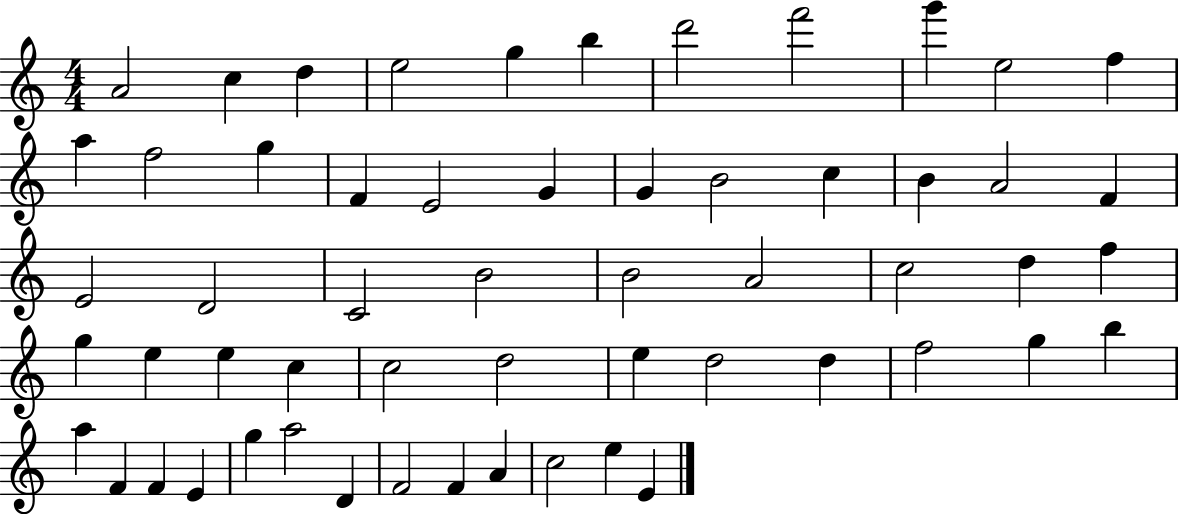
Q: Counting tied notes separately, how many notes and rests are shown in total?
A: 57